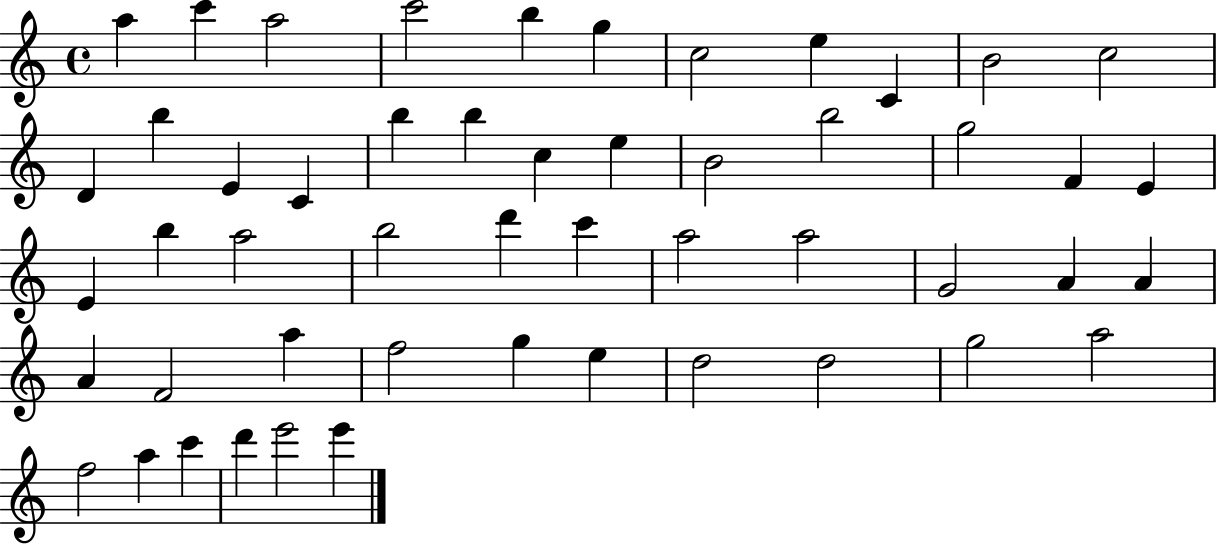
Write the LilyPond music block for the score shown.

{
  \clef treble
  \time 4/4
  \defaultTimeSignature
  \key c \major
  a''4 c'''4 a''2 | c'''2 b''4 g''4 | c''2 e''4 c'4 | b'2 c''2 | \break d'4 b''4 e'4 c'4 | b''4 b''4 c''4 e''4 | b'2 b''2 | g''2 f'4 e'4 | \break e'4 b''4 a''2 | b''2 d'''4 c'''4 | a''2 a''2 | g'2 a'4 a'4 | \break a'4 f'2 a''4 | f''2 g''4 e''4 | d''2 d''2 | g''2 a''2 | \break f''2 a''4 c'''4 | d'''4 e'''2 e'''4 | \bar "|."
}